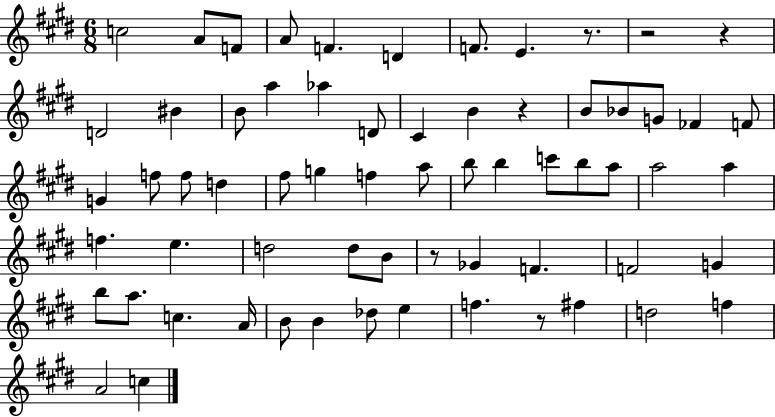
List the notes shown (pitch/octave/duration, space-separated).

C5/h A4/e F4/e A4/e F4/q. D4/q F4/e. E4/q. R/e. R/h R/q D4/h B#4/q B4/e A5/q Ab5/q D4/e C#4/q B4/q R/q B4/e Bb4/e G4/e Fb4/q F4/e G4/q F5/e F5/e D5/q F#5/e G5/q F5/q A5/e B5/e B5/q C6/e B5/e A5/e A5/h A5/q F5/q. E5/q. D5/h D5/e B4/e R/e Gb4/q F4/q. F4/h G4/q B5/e A5/e. C5/q. A4/s B4/e B4/q Db5/e E5/q F5/q. R/e F#5/q D5/h F5/q A4/h C5/q